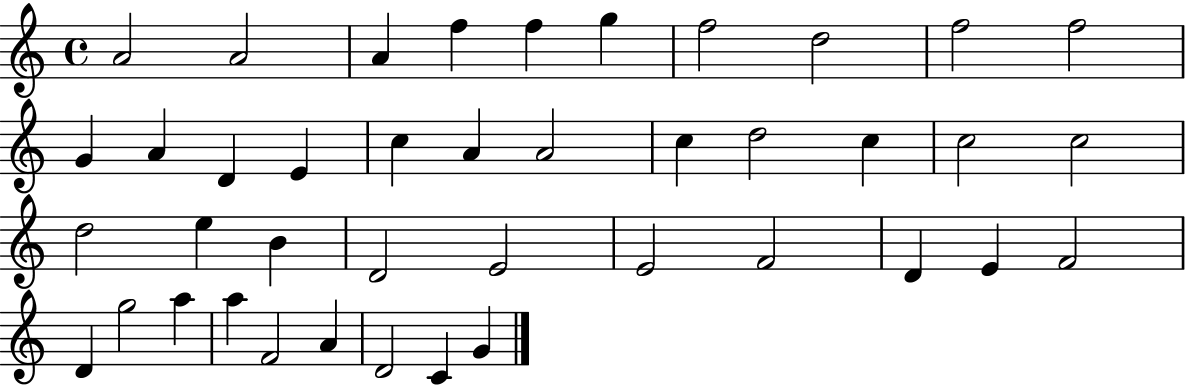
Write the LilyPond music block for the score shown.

{
  \clef treble
  \time 4/4
  \defaultTimeSignature
  \key c \major
  a'2 a'2 | a'4 f''4 f''4 g''4 | f''2 d''2 | f''2 f''2 | \break g'4 a'4 d'4 e'4 | c''4 a'4 a'2 | c''4 d''2 c''4 | c''2 c''2 | \break d''2 e''4 b'4 | d'2 e'2 | e'2 f'2 | d'4 e'4 f'2 | \break d'4 g''2 a''4 | a''4 f'2 a'4 | d'2 c'4 g'4 | \bar "|."
}